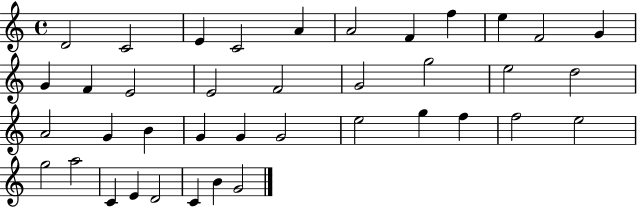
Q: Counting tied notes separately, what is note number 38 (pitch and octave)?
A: B4